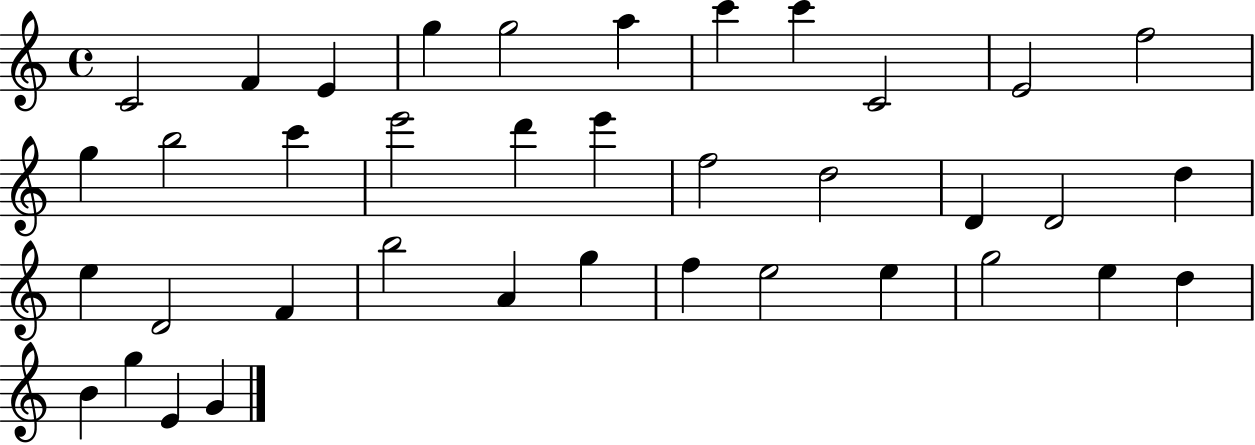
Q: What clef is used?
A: treble